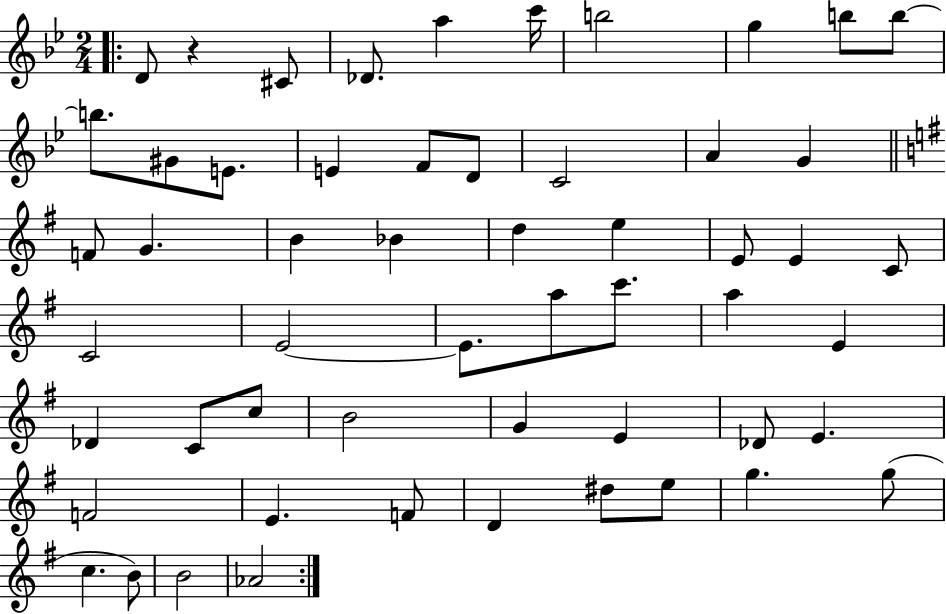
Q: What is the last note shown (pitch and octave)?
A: Ab4